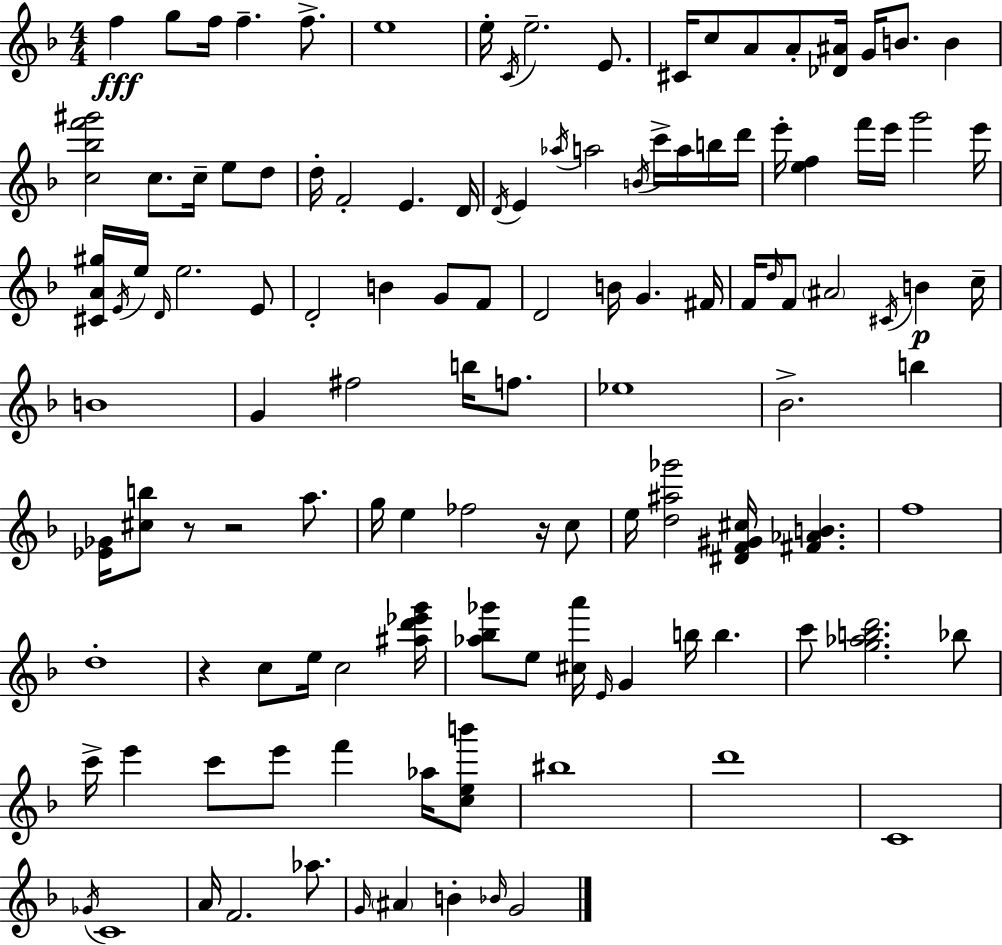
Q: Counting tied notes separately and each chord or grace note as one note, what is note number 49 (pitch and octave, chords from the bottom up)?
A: D4